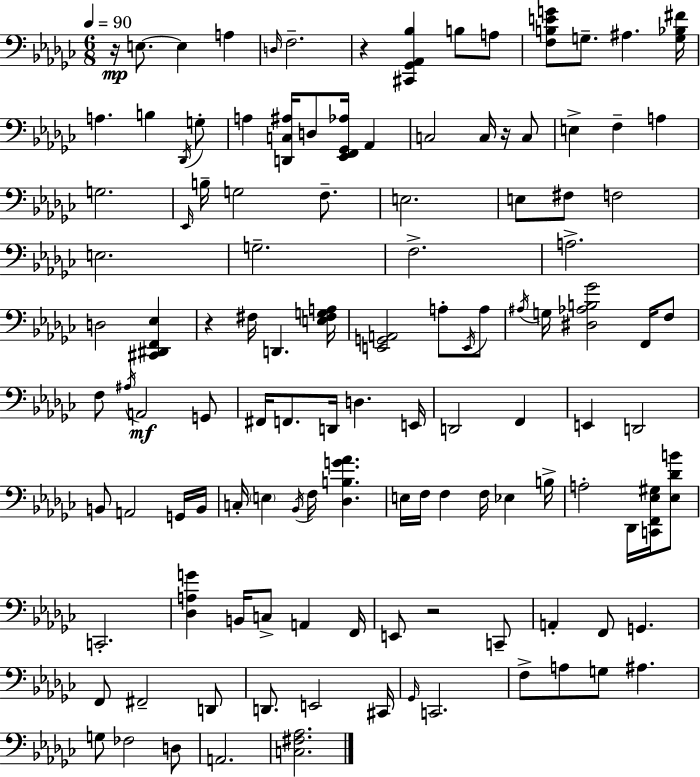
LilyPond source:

{
  \clef bass
  \numericTimeSignature
  \time 6/8
  \key ees \minor
  \tempo 4 = 90
  r16\mp e8.~ e4 a4 | \grace { d16 } f2.-- | r4 <cis, ges, aes, bes>4 b8 a8 | <f b e' g'>8 g8.-- ais4. <g bes fis'>16 | \break a4. b4 \acciaccatura { des,16 } g8-. | a4 <d, c ais>16 d8 <ees, f, ges, aes>16 aes,4 | c2 c16 r16 c8 | e4-> f4-- a4 | \break g2. | \grace { ees,16 } b16-- g2 f8.-- | e2. | e8 fis8 f2 | \break e2. | g2.-- | f2.-> | a2.-> | \break d2 <cis, dis, f, ees>4 | r4 fis16 d,4. <e fis g a>16 | <e, g, a,>2 a8-. \acciaccatura { e,16 } a8 | \acciaccatura { ais16 } g16 <dis aes b ges'>2 f,16 f8 | \break f8 \acciaccatura { ais16 }\mf a,2 g,8 | fis,16 f,8. d,16 d4. e,16 | d,2 f,4 | e,4 d,2 | \break b,8 a,2 g,16 b,16 | c16-. \parenthesize e4 \acciaccatura { bes,16 } f16 <des b g' aes'>4. | e16 f16 f4 f16 ees4 b16-> | a2-. des,16 <c, f, ees gis>16 <ees des' b'>8 | \break c,2.-. | <des a g'>4 b,16 c8-> a,4 f,16 | e,8 r2 c,8-- | a,4-. f,8 g,4. | \break f,8 fis,2-- d,8 | d,8. e,2 cis,16 | \grace { ges,16 } c,2. | f8-> a8 g8 ais4. | \break g8 fes2 d8 | a,2. | <c fis aes>2. | \bar "|."
}